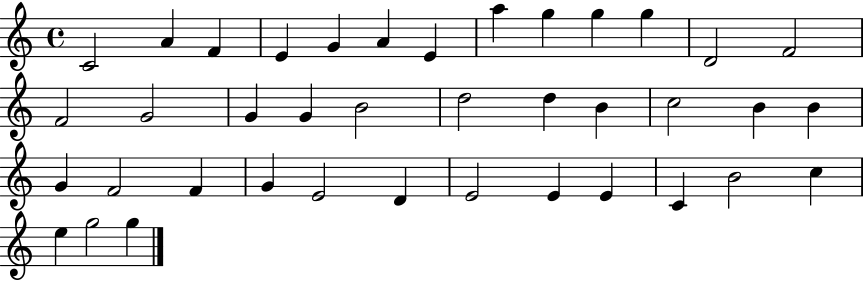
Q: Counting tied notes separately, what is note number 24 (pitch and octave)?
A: B4